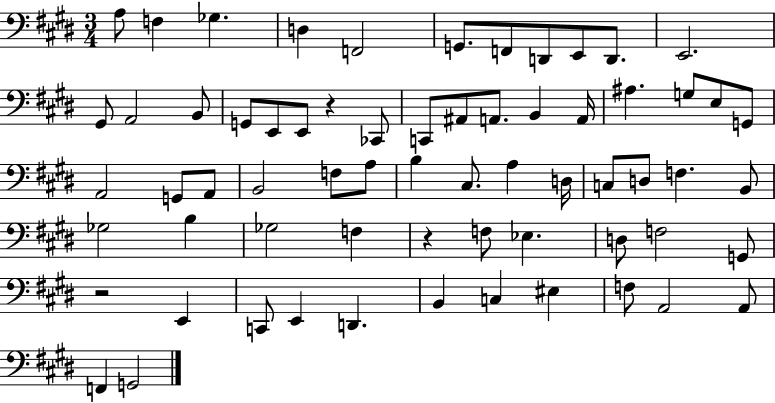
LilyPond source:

{
  \clef bass
  \numericTimeSignature
  \time 3/4
  \key e \major
  a8 f4 ges4. | d4 f,2 | g,8. f,8 d,8 e,8 d,8. | e,2. | \break gis,8 a,2 b,8 | g,8 e,8 e,8 r4 ces,8 | c,8 ais,8 a,8. b,4 a,16 | ais4. g8 e8 g,8 | \break a,2 g,8 a,8 | b,2 f8 a8 | b4 cis8. a4 d16 | c8 d8 f4. b,8 | \break ges2 b4 | ges2 f4 | r4 f8 ees4. | d8 f2 g,8 | \break r2 e,4 | c,8 e,4 d,4. | b,4 c4 eis4 | f8 a,2 a,8 | \break f,4 g,2 | \bar "|."
}